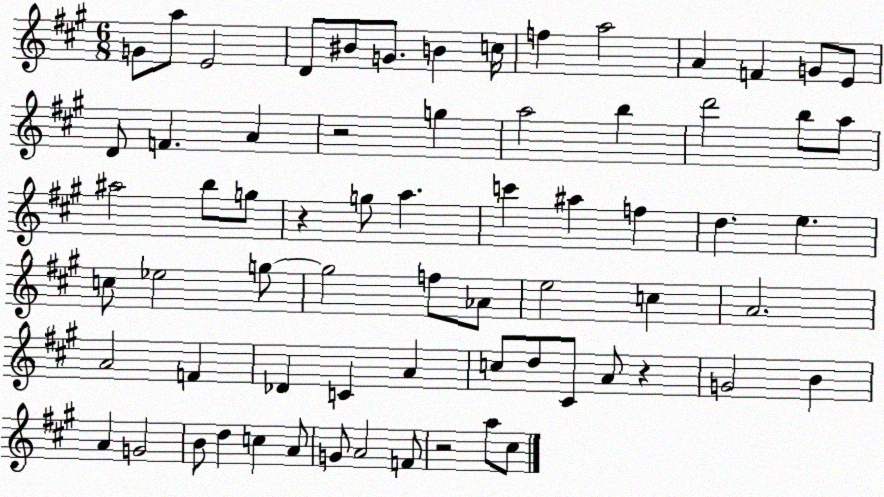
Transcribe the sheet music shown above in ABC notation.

X:1
T:
M:6/8
L:1/8
K:A
=G a E4 | D ^B =G3/2 =B2 =c/2 | =f2 a4 | A2 =F2 =G E |
D =F3 A2 | z4 =g2 | a4 b2 | d'4 b a |
^a4 b =g | z2 =g a3 | =c'2 ^a2 =f2 | d3 e3 |
=c _e4 =g- | =g4 =f _A | e4 =c2 | A6 |
A4 =F2 | _D2 =C2 A2 | =c d ^C A z2 | =G4 B2 |
A2 =G4 | B d2 =c2 A | =G A4 =F | z4 a c |]